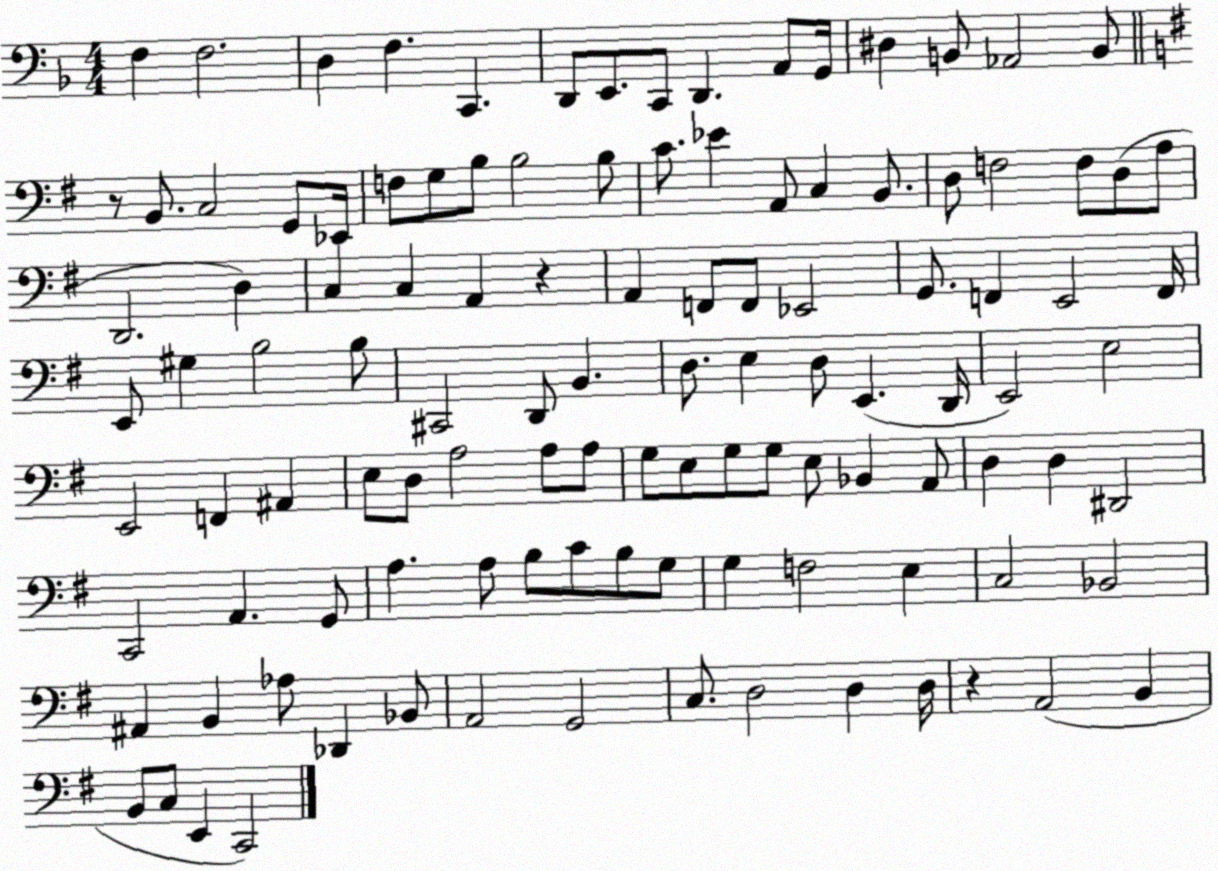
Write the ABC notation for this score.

X:1
T:
M:4/4
L:1/8
K:F clef=bass
F,2 F,6 | D,2 F,3 C,,3 | D,, E,,3/2 C,, D,,3 A,, G,,/2 | ^D,2 =B,, _A,,4 =B,, ||
K:Em clef=bass
z B,,3/2 C,4 G,, _E,,/2 | =F, G, B, B,4 B, | C3/2 _E2 A,, C,2 B,,3/2 | D, =F,4 =F, (D, A, |
D,,6 D,2) | C,2 C,2 A,,2 z2 | A,,2 =F,, =F,, _E,,4 | G,,3/2 =F,,2 E,,4 =F,,/2 |
E,, ^G,2 B,4 B, | ^C,,4 D,, B,,3 | D,3/2 E,2 D, (E,,3 D,,/2 | E,,4) E,4 |
E,,4 =F,,2 ^A,,2 | E, D, A,4 A, A, | G, E, G, G, E, _B,,2 A,, | D,2 D,2 ^D,,4 |
C,,4 A,,3 G,, | A,3 A, B, C B, G, | G,2 =F,4 E,2 | C,4 _B,,4 |
^A,,2 B,,2 _A, _D,,2 _B,, | A,,4 G,,4 | C,3/2 D,4 D,2 D,/2 | z2 (A,,4 B,,2 |
B,, C, E,,2 C,,4) |]